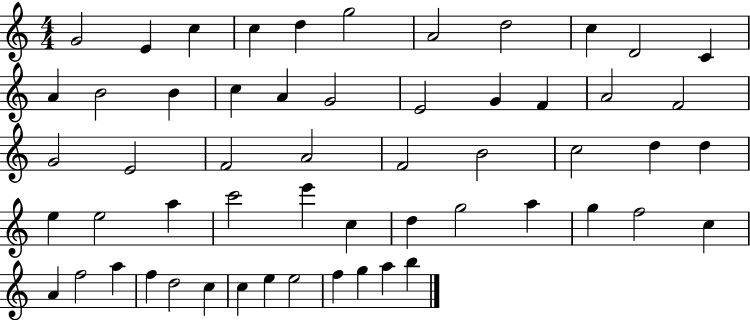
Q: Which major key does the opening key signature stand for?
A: C major